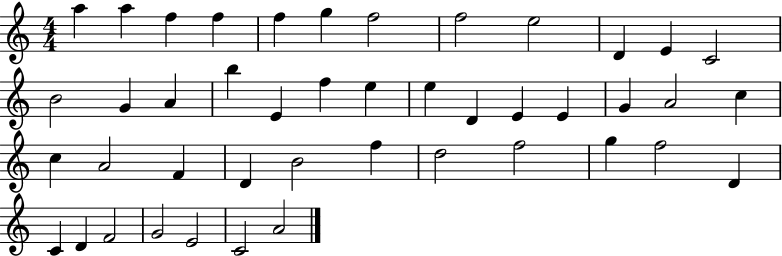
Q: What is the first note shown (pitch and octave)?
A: A5